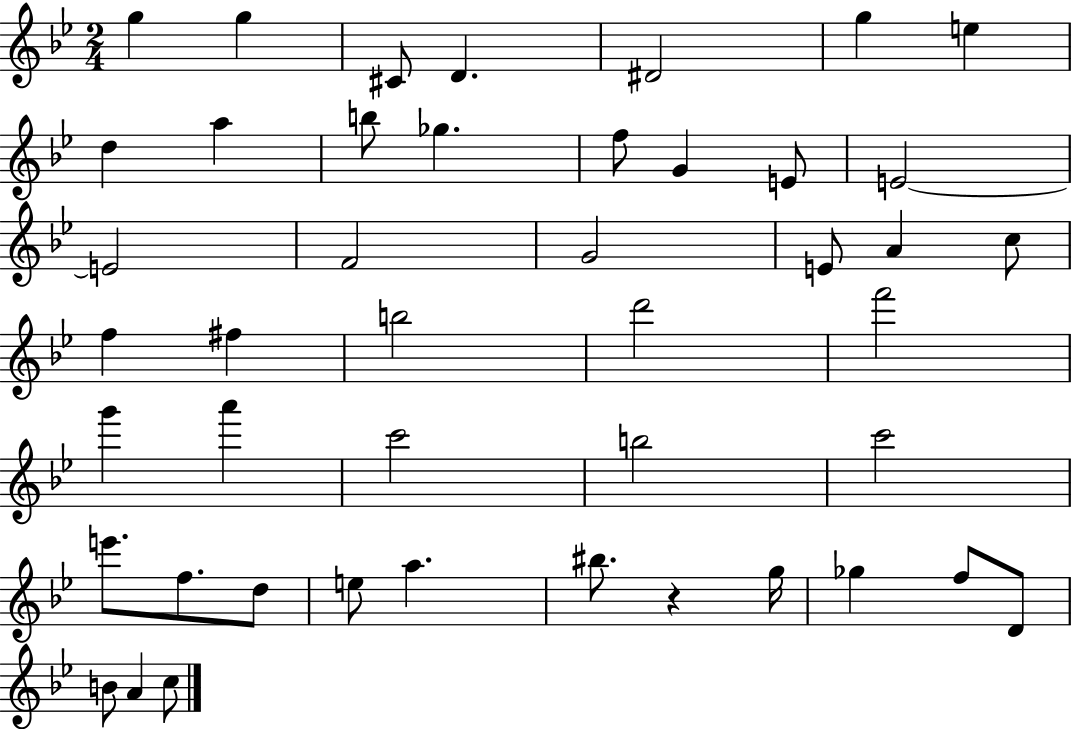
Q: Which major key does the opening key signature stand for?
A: Bb major